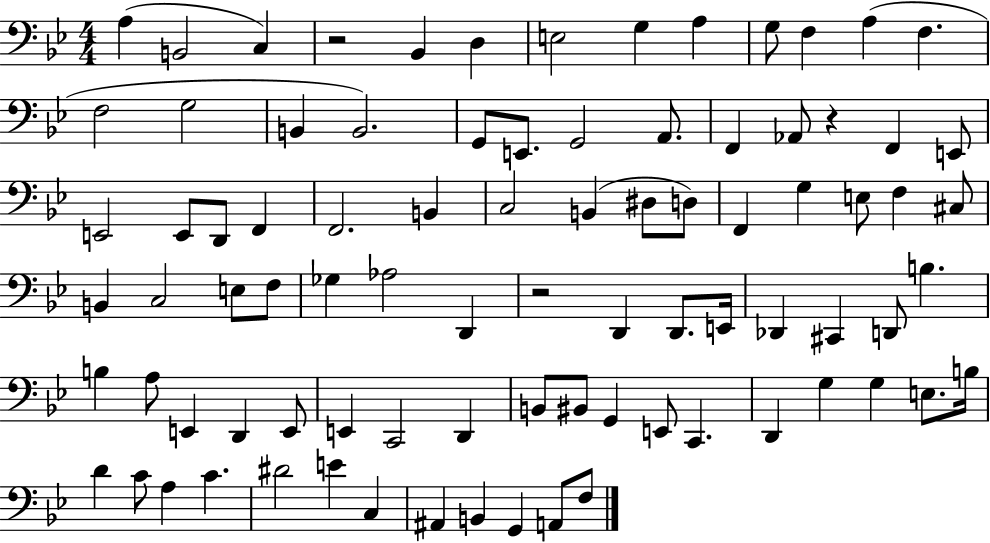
A3/q B2/h C3/q R/h Bb2/q D3/q E3/h G3/q A3/q G3/e F3/q A3/q F3/q. F3/h G3/h B2/q B2/h. G2/e E2/e. G2/h A2/e. F2/q Ab2/e R/q F2/q E2/e E2/h E2/e D2/e F2/q F2/h. B2/q C3/h B2/q D#3/e D3/e F2/q G3/q E3/e F3/q C#3/e B2/q C3/h E3/e F3/e Gb3/q Ab3/h D2/q R/h D2/q D2/e. E2/s Db2/q C#2/q D2/e B3/q. B3/q A3/e E2/q D2/q E2/e E2/q C2/h D2/q B2/e B#2/e G2/q E2/e C2/q. D2/q G3/q G3/q E3/e. B3/s D4/q C4/e A3/q C4/q. D#4/h E4/q C3/q A#2/q B2/q G2/q A2/e F3/e